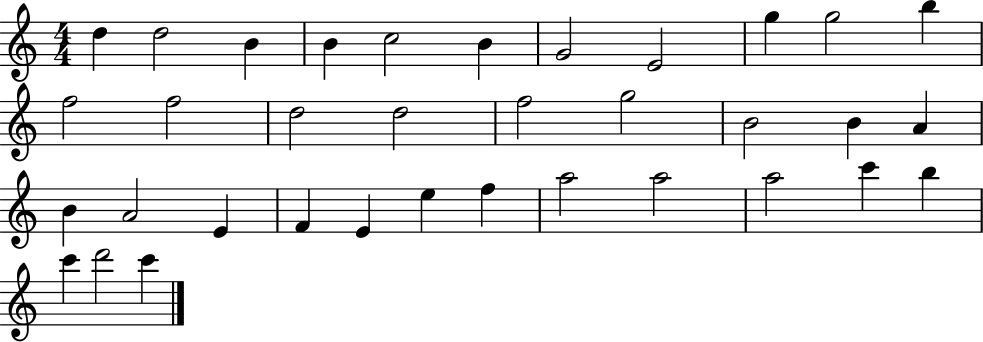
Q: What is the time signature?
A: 4/4